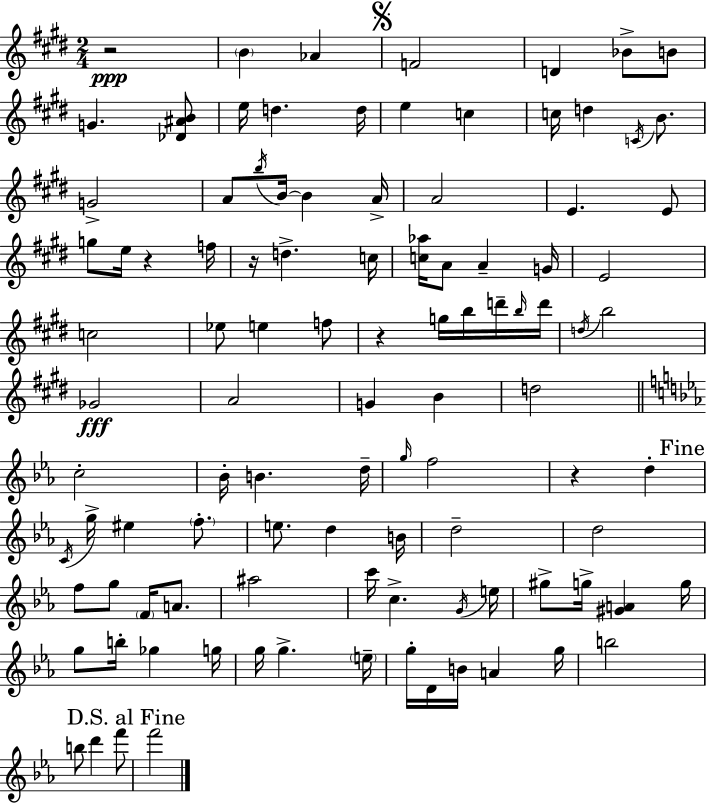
R/h B4/q Ab4/q F4/h D4/q Bb4/e B4/e G4/q. [Db4,A#4,B4]/e E5/s D5/q. D5/s E5/q C5/q C5/s D5/q {C4/s} B4/e. G4/h A4/e {B5/s} B4/s B4/q A4/s A4/h E4/q. E4/e G5/e E5/s R/q F5/s R/s D5/q. C5/s [C5,Ab5]/s A4/e A4/q G4/s E4/h C5/h Eb5/e E5/q F5/e R/q G5/s B5/s D6/s {B5/s} D6/s {D5/s} B5/h Gb4/h A4/h G4/q B4/q D5/h C5/h Bb4/s B4/q. D5/s {G5/s} F5/h R/q D5/q {C4/s} G5/s E#5/q F5/e. E5/e. D5/q B4/s D5/h D5/h F5/e G5/e F4/s A4/e. A#5/h C6/s C5/q. {G4/s} E5/s G#5/e G5/s [G#4,A4]/q G5/s G5/e B5/s Gb5/q G5/s G5/s G5/q. E5/s G5/s D4/s B4/s A4/q G5/s B5/h B5/e D6/q F6/e F6/h